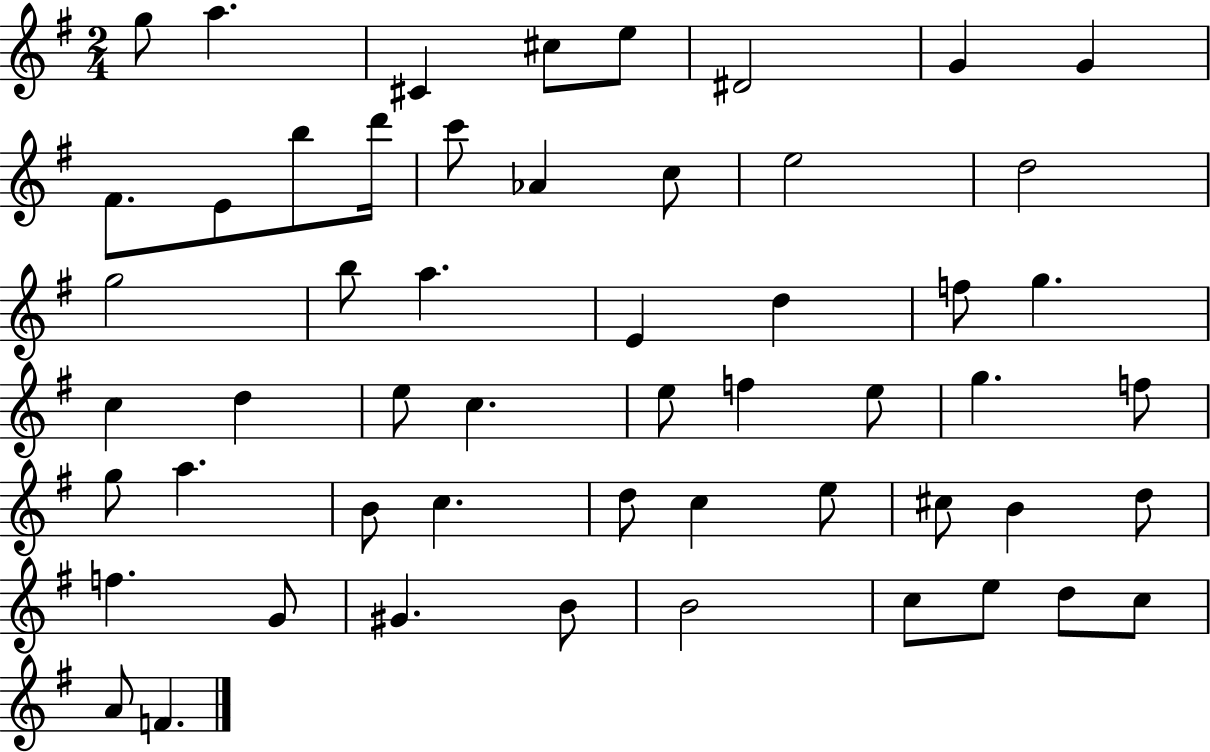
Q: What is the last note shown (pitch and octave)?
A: F4